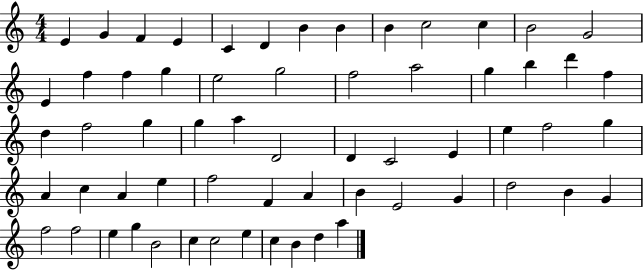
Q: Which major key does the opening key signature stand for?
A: C major